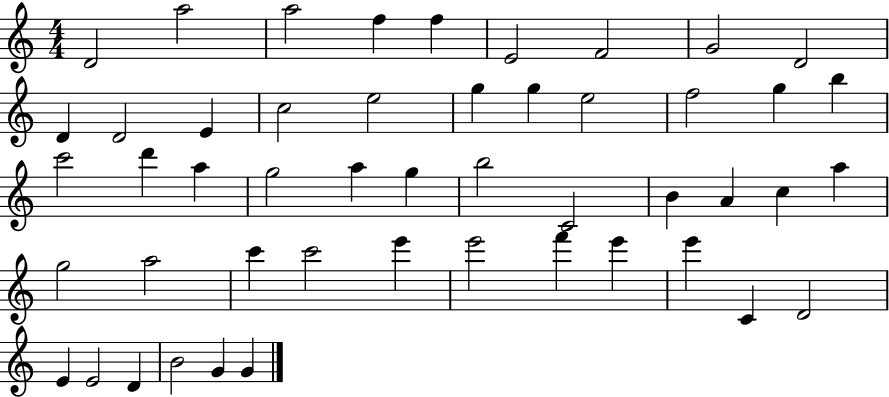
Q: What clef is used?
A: treble